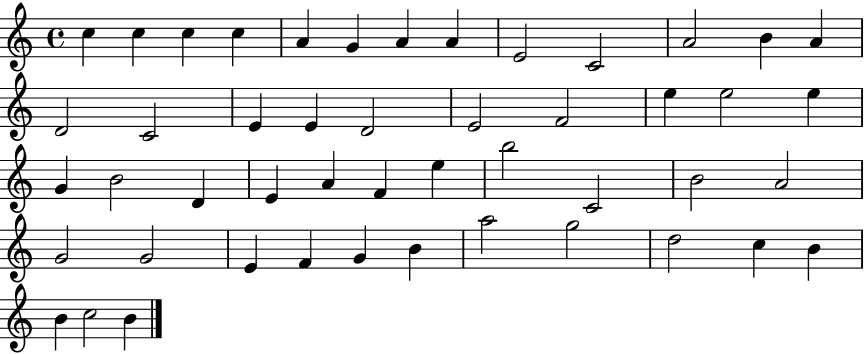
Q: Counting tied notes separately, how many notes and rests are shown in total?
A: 48